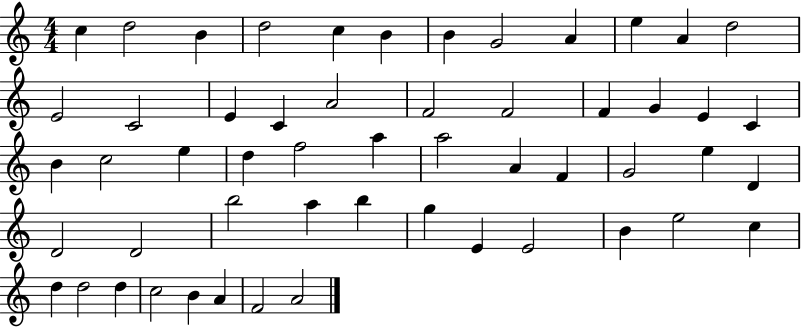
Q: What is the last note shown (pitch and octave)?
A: A4